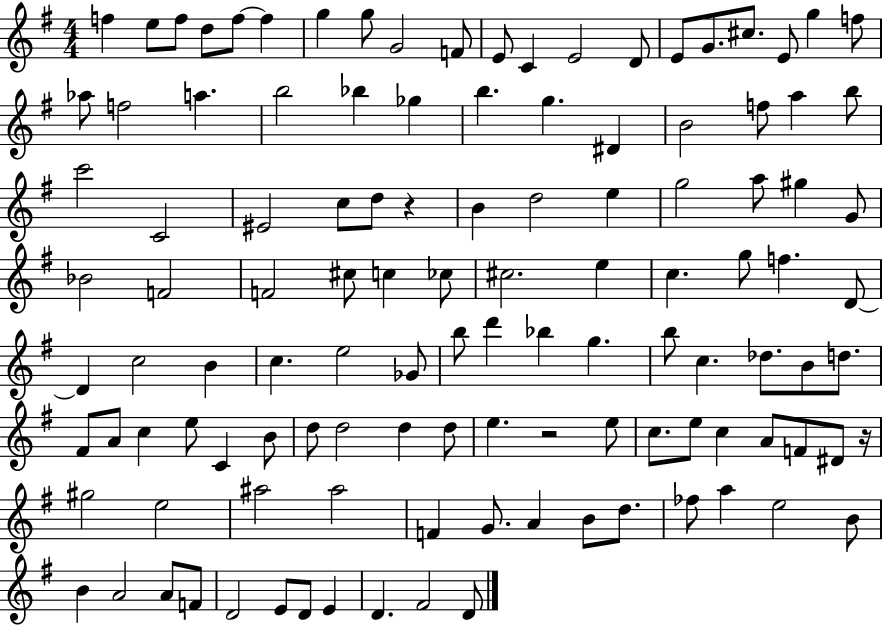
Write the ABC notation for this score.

X:1
T:
M:4/4
L:1/8
K:G
=f2 e =f d =f- =f2 | g2 g G4 =F | E C2 E4 D | E G3/2 ^c3/2 E g2 =f |
_a =f4 =a3 | b4 _b2 _g2 | b3 g3 ^D2 | B4 =f a2 b |
c'4 C4 | ^E4 c d z2 | B2 d4 e2 | g4 a ^g2 =G |
_B4 =F4 | =F4 ^c =c2 _c | ^c6 e2 | c3 g =f3 D- |
D2 c4 B2 | c3 e4 _G | b d'2 _b2 g3 | b c3 _d3/2 B =d3/2 |
F A c2 e C2 B | d d4 d2 d | e3 z4 e | c3/2 e c2 A =F ^D z/2 |
^g4 e4 | ^a4 ^a4 | =F2 G3/2 A2 B d3/2 | _f a2 e4 B |
B2 A4 A =F | D4 E D E2 | D3 F4 D |]